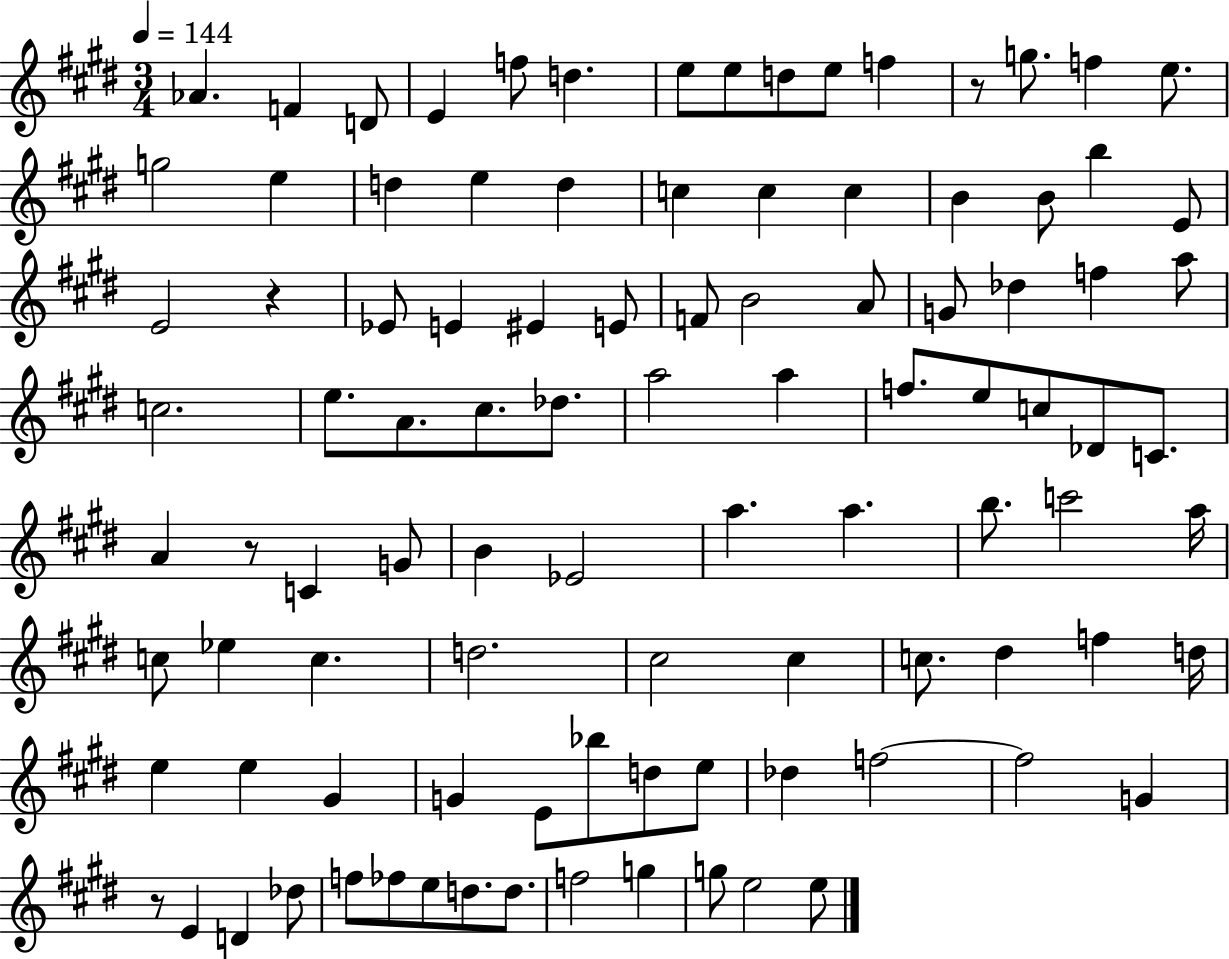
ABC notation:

X:1
T:
M:3/4
L:1/8
Q:1/4=144
K:E
_A3 =F2 =D | E2 =f =d3 | e e =d e =f2 | z =g3/2 =f2 e3/2 |
=g4 e2 | =d2 e2 =d2 | =c2 =c2 =c2 | B2 B b2 E |
E4 z2 | _E =E2 ^E2 =E | =F B4 A | =G _d2 =f2 a |
=c6 | e3/2 A3/2 c3/2 _d3/2 | a4 a2 | =f3/2 e =c _D =C3/2 |
A2 z =C2 =G | B2 _E4 | a3 a3 | b3/2 =c'4 a/2 |
=c _e2 =c3 | =d6 | c4 c2 | =c3/2 d2 =f2 =d/2 |
e2 e2 G2 | =G2 E _b =d e | _d2 =f4- | =f4 =G2 |
z E2 =D2 _d | =f _f e =d3/2 =d3/2 | =f4 =g2 | =g e4 e |]